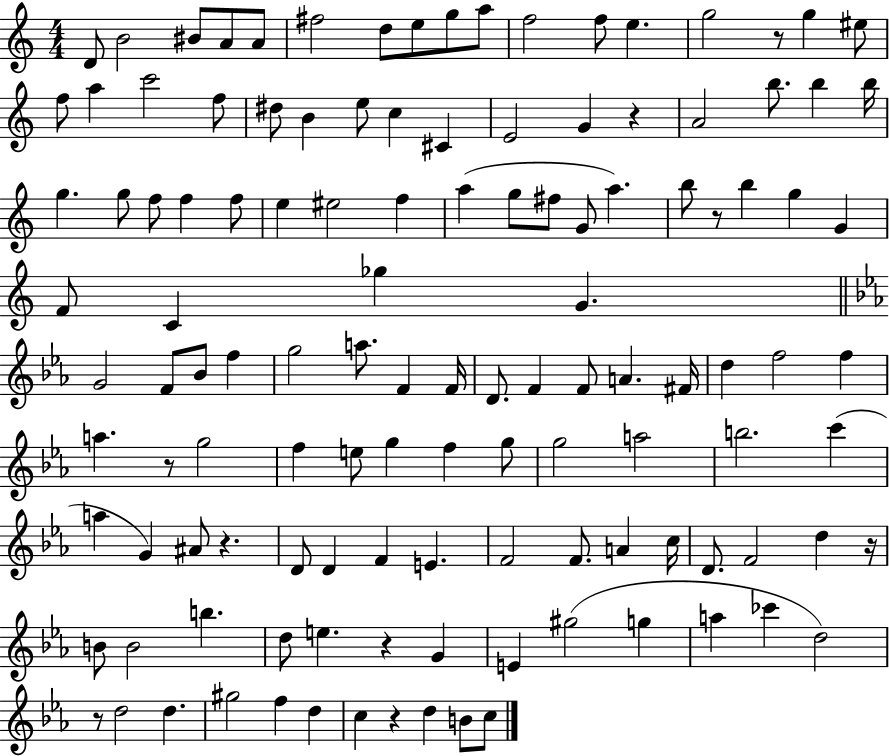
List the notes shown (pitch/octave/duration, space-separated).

D4/e B4/h B#4/e A4/e A4/e F#5/h D5/e E5/e G5/e A5/e F5/h F5/e E5/q. G5/h R/e G5/q E#5/e F5/e A5/q C6/h F5/e D#5/e B4/q E5/e C5/q C#4/q E4/h G4/q R/q A4/h B5/e. B5/q B5/s G5/q. G5/e F5/e F5/q F5/e E5/q E#5/h F5/q A5/q G5/e F#5/e G4/e A5/q. B5/e R/e B5/q G5/q G4/q F4/e C4/q Gb5/q G4/q. G4/h F4/e Bb4/e F5/q G5/h A5/e. F4/q F4/s D4/e. F4/q F4/e A4/q. F#4/s D5/q F5/h F5/q A5/q. R/e G5/h F5/q E5/e G5/q F5/q G5/e G5/h A5/h B5/h. C6/q A5/q G4/q A#4/e R/q. D4/e D4/q F4/q E4/q. F4/h F4/e. A4/q C5/s D4/e. F4/h D5/q R/s B4/e B4/h B5/q. D5/e E5/q. R/q G4/q E4/q G#5/h G5/q A5/q Cb6/q D5/h R/e D5/h D5/q. G#5/h F5/q D5/q C5/q R/q D5/q B4/e C5/e